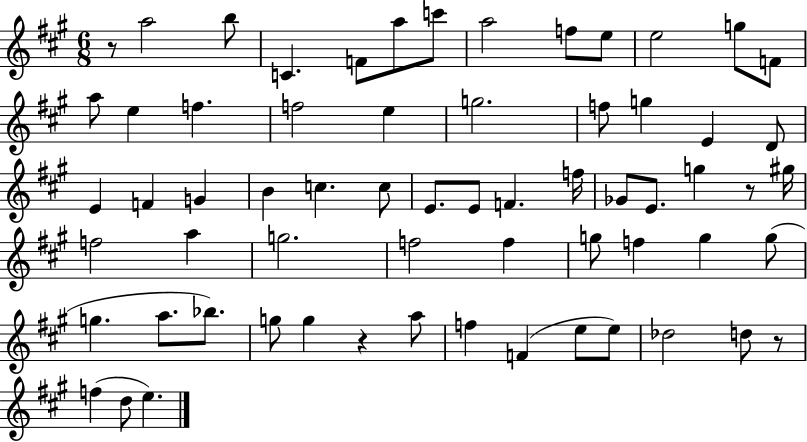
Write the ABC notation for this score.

X:1
T:
M:6/8
L:1/8
K:A
z a4 b | =C3 =F a =c' | a4 =f e | e4 =g =F |
a e2 =f3 | =f4 e2 | =g6 | =f =g2 E2 D |
E2 =F2 =G2 | B2 =c3 =c | E3/2 E =F3 =f/2 | _G E3/2 =g2 z ^g/2 |
=f4 a2 | =g6 | =f4 =f2 | =g =f2 =g2 (=g |
=g3 a3/2 _b3/2) | =g =g2 z2 a | =f2 (=F2 e e) | _d4 =d z |
(=f2 d e3) |]